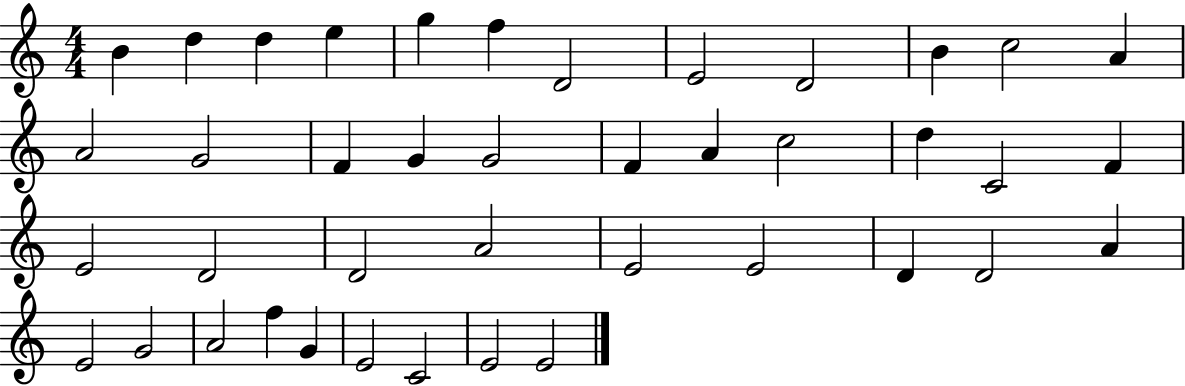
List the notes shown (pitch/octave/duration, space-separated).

B4/q D5/q D5/q E5/q G5/q F5/q D4/h E4/h D4/h B4/q C5/h A4/q A4/h G4/h F4/q G4/q G4/h F4/q A4/q C5/h D5/q C4/h F4/q E4/h D4/h D4/h A4/h E4/h E4/h D4/q D4/h A4/q E4/h G4/h A4/h F5/q G4/q E4/h C4/h E4/h E4/h